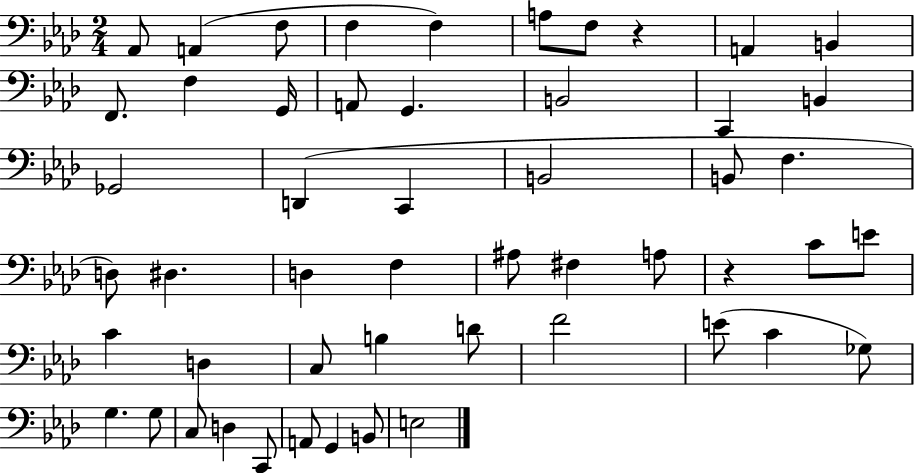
{
  \clef bass
  \numericTimeSignature
  \time 2/4
  \key aes \major
  aes,8 a,4( f8 | f4 f4) | a8 f8 r4 | a,4 b,4 | \break f,8. f4 g,16 | a,8 g,4. | b,2 | c,4 b,4 | \break ges,2 | d,4( c,4 | b,2 | b,8 f4. | \break d8) dis4. | d4 f4 | ais8 fis4 a8 | r4 c'8 e'8 | \break c'4 d4 | c8 b4 d'8 | f'2 | e'8( c'4 ges8) | \break g4. g8 | c8 d4 c,8 | a,8 g,4 b,8 | e2 | \break \bar "|."
}